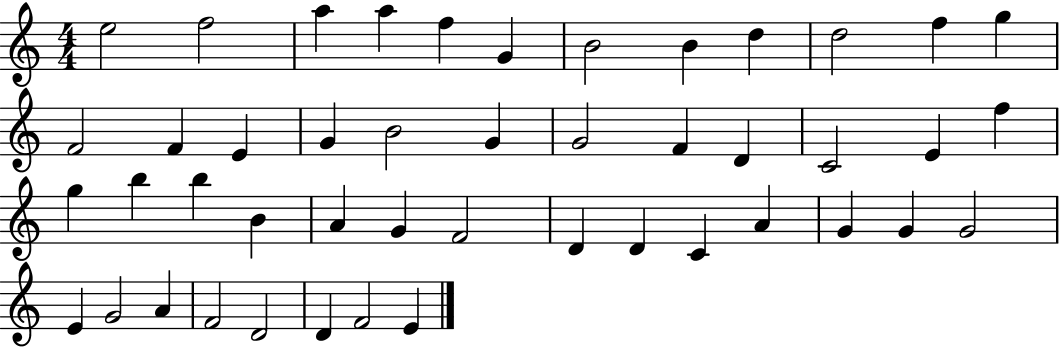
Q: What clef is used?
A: treble